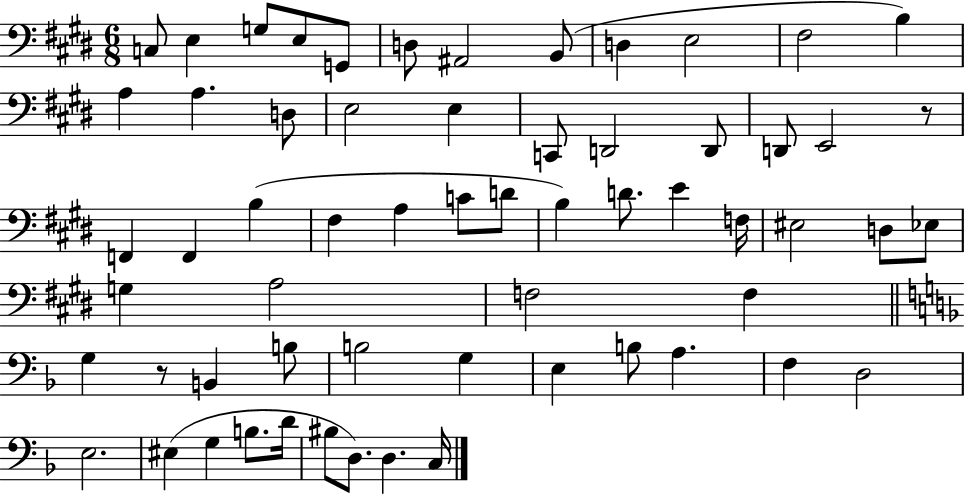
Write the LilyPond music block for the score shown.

{
  \clef bass
  \numericTimeSignature
  \time 6/8
  \key e \major
  c8 e4 g8 e8 g,8 | d8 ais,2 b,8( | d4 e2 | fis2 b4) | \break a4 a4. d8 | e2 e4 | c,8 d,2 d,8 | d,8 e,2 r8 | \break f,4 f,4 b4( | fis4 a4 c'8 d'8 | b4) d'8. e'4 f16 | eis2 d8 ees8 | \break g4 a2 | f2 f4 | \bar "||" \break \key d \minor g4 r8 b,4 b8 | b2 g4 | e4 b8 a4. | f4 d2 | \break e2. | eis4( g4 b8. d'16 | bis8 d8.) d4. c16 | \bar "|."
}